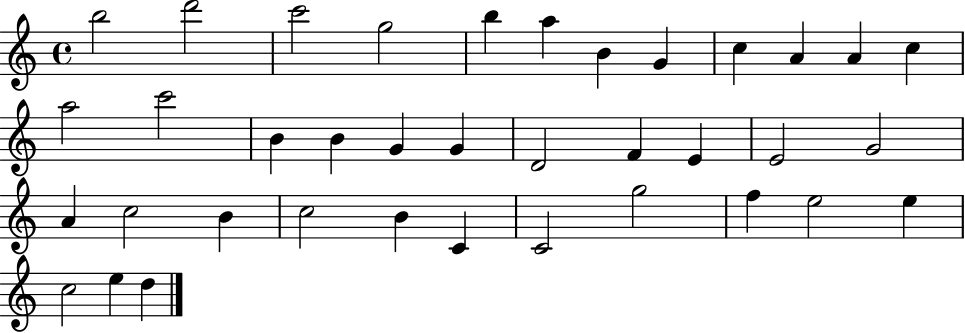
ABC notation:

X:1
T:
M:C
L:1/8
K:C
b4 d'4 | c'4 g4 | b2 a2 B2 G2 | c2 A2 A2 c2 |
a4 c'4 | B2 B2 G2 G2 | D4 F2 E2 | E4 G4 |
A2 c4 B2 | c4 B2 C2 | C4 g4 | f2 e4 e2 |
c4 e2 d2 |]